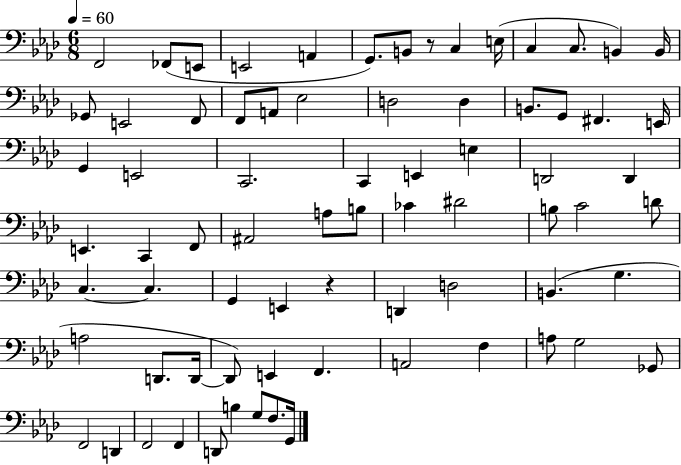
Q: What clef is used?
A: bass